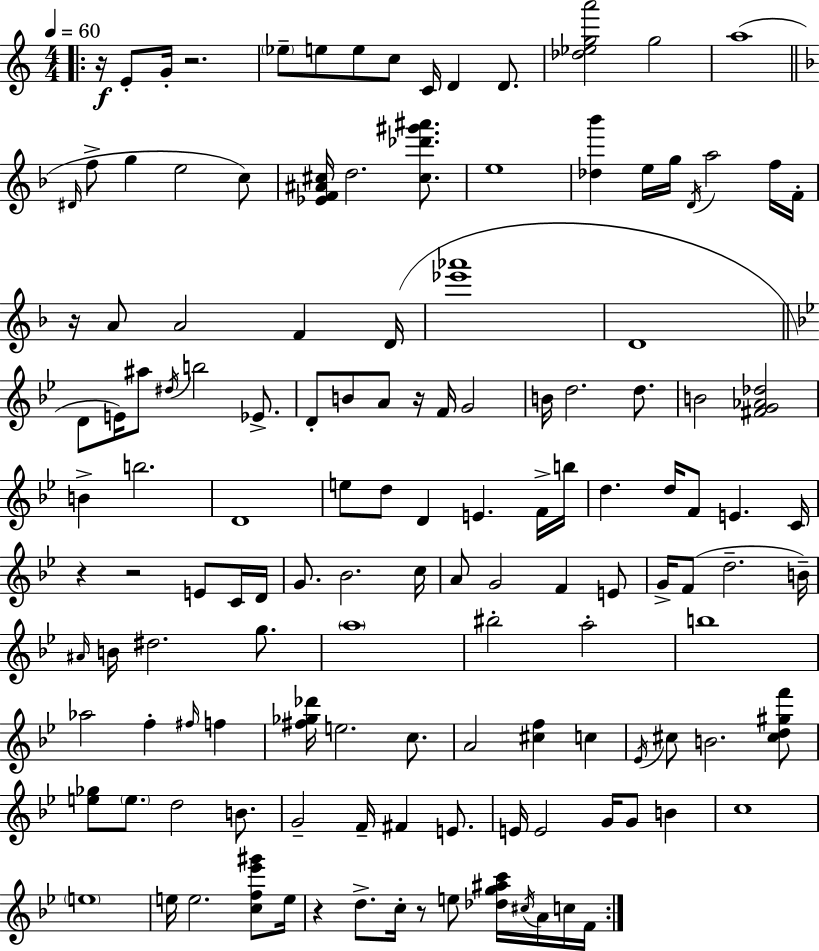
X:1
T:
M:4/4
L:1/8
Q:1/4=60
K:Am
|: !f!z/2 .E .G/2 z6 | !tenuto!_e =e =e c C/2 D2 D3/2 | [_d_ega']4 g4 | (a8 ||
K:F
{^D/2} !accent!f g2 e4 c) | [_EF^A^c]/2 d6 [^c_d'^g'^a']3/2 | e8 | [_db']2 e/2 g/2 {/=D/2} a4 f/2 .F/2 |
z/2 A A4 F2 (D/2 | [_e'_a']8 | D8 ||
K:Bb
D =E/2) ^a {/^d/2} =b4 !accent!_E3/2 | .D =B A z/2 F/2 G4 | =B/2 d6 d3/2 | =B4 [^FG_A_d]4 |
!accent!=B2 =b6 | D8 | =e d D2 =E3 !accent!F/2 =b/2 | d3 d/2 F =E3 C/2 |
z2 z4 =E C/2 D/2 | G3/2 B6 c/2 | A G4 F2 =E | !accent!G/2 (F !tenuto!d6 !tenuto!=B/2) |
{^A/2} =B/2 ^d6 g3/2 | a8 | .^b4 .a4 | =b8 |
_a4 .f2 {^f/2} =f2 | [^f_g_d']/2 =e6 c3/2 | A4 [^cf]2 =c2 | {/E/2} ^c =B6 [^cd^gf'] |
[=e_g] =e3/2 d4 =B3/2 | !tenuto!G4 !tenuto!F/2 ^F2 =E3/2 | =E/2 =E4 G/2 G =B2 | c8 |
=e8 | =e/2 =e6 [cf_e'^g'] =e/2 | z2 !accent!d3/2 .c/2 z =e [_dg^ac']/2 {/^c/2} =A/2 =c/2 F/2 :|